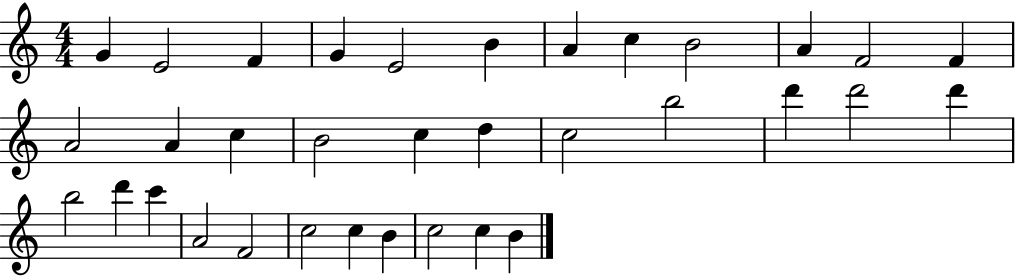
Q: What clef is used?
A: treble